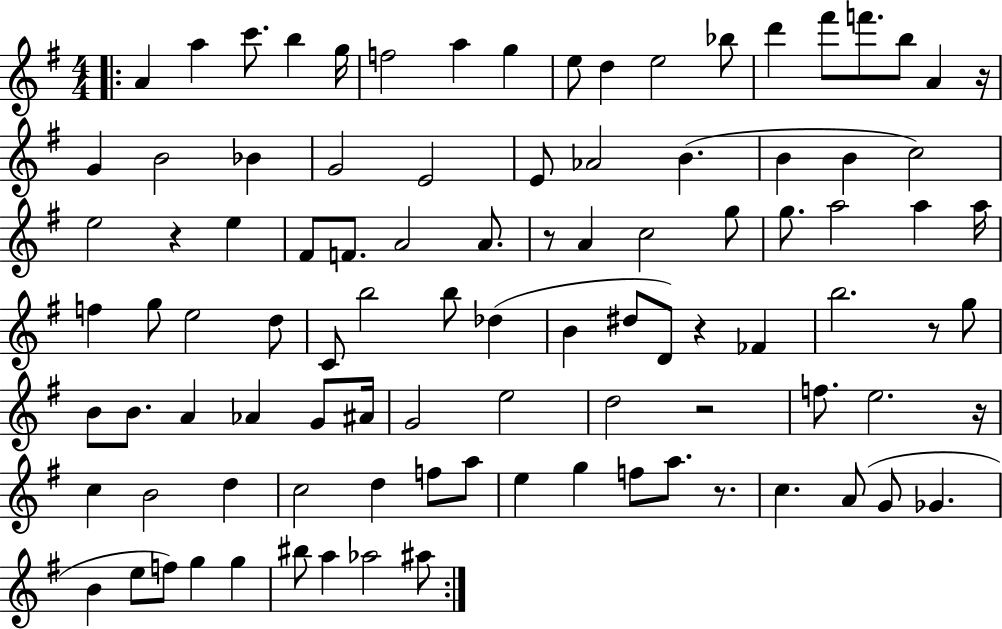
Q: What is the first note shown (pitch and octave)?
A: A4